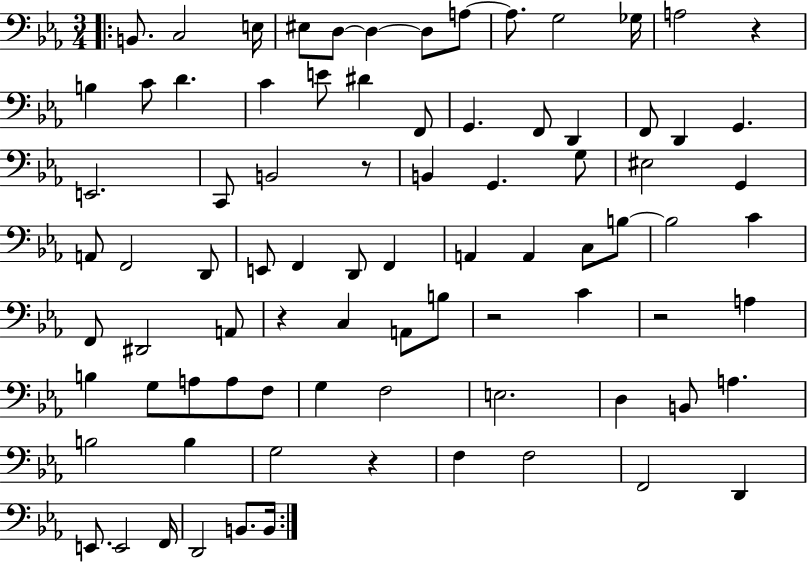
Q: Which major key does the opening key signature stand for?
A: Eb major